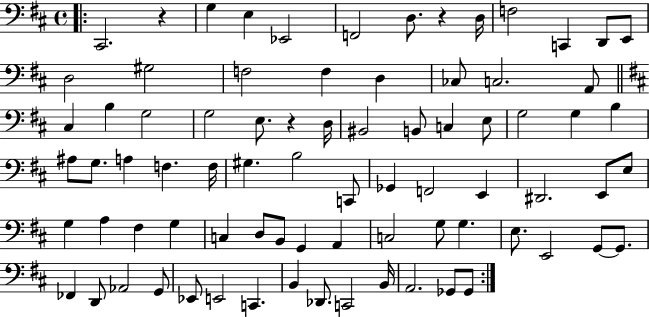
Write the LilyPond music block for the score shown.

{
  \clef bass
  \time 4/4
  \defaultTimeSignature
  \key d \major
  \repeat volta 2 { \bar ".|:" cis,2. r4 | g4 e4 ees,2 | f,2 d8. r4 d16 | f2 c,4 d,8 e,8 | \break d2 gis2 | f2 f4 d4 | ces8 c2. a,8 | \bar "||" \break \key d \major cis4 b4 g2 | g2 e8. r4 d16 | bis,2 b,8 c4 e8 | g2 g4 b4 | \break ais8 g8. a4 f4. f16 | gis4. b2 c,8 | ges,4 f,2 e,4 | dis,2. e,8 e8 | \break g4 a4 fis4 g4 | c4 d8 b,8 g,4 a,4 | c2 g8 g4. | e8. e,2 g,8~ g,8. | \break fes,4 d,8 aes,2 g,8 | ees,8 e,2 c,4. | b,4 des,8. c,2 b,16 | a,2. ges,8 ges,8 | \break }
}